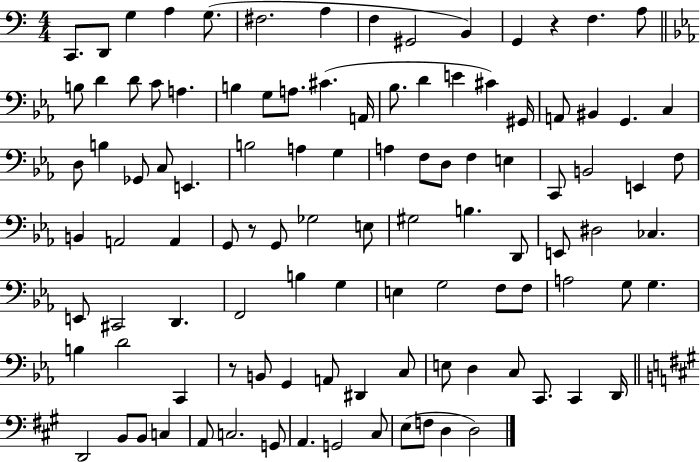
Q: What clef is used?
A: bass